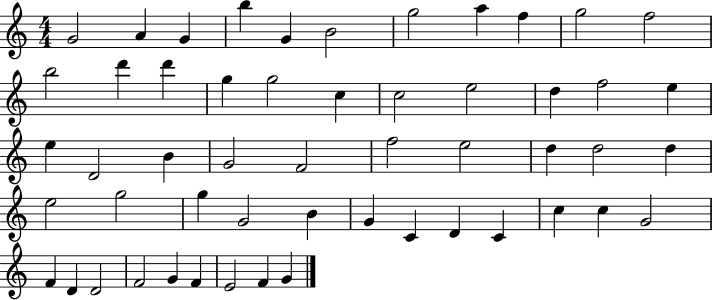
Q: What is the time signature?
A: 4/4